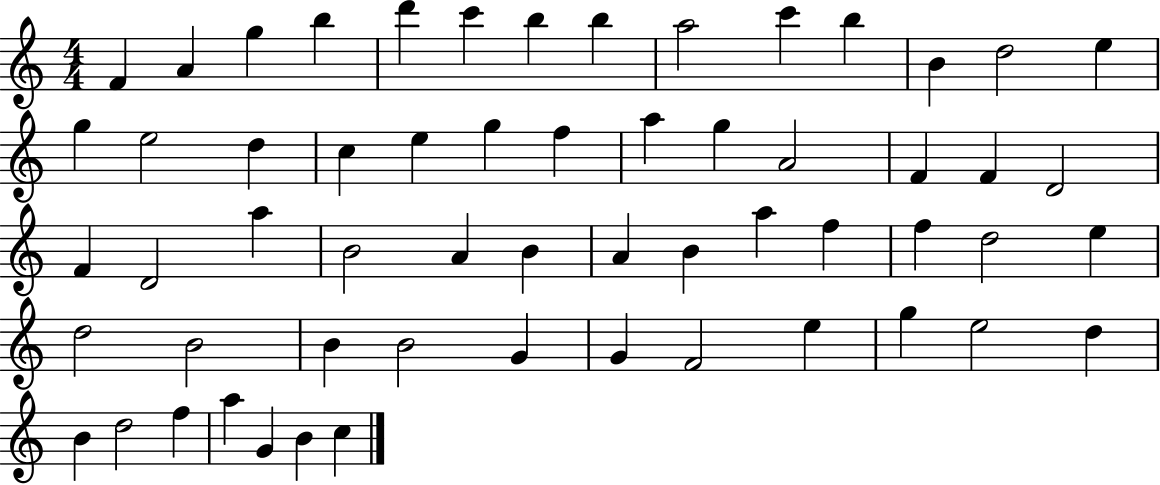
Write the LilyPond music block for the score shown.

{
  \clef treble
  \numericTimeSignature
  \time 4/4
  \key c \major
  f'4 a'4 g''4 b''4 | d'''4 c'''4 b''4 b''4 | a''2 c'''4 b''4 | b'4 d''2 e''4 | \break g''4 e''2 d''4 | c''4 e''4 g''4 f''4 | a''4 g''4 a'2 | f'4 f'4 d'2 | \break f'4 d'2 a''4 | b'2 a'4 b'4 | a'4 b'4 a''4 f''4 | f''4 d''2 e''4 | \break d''2 b'2 | b'4 b'2 g'4 | g'4 f'2 e''4 | g''4 e''2 d''4 | \break b'4 d''2 f''4 | a''4 g'4 b'4 c''4 | \bar "|."
}